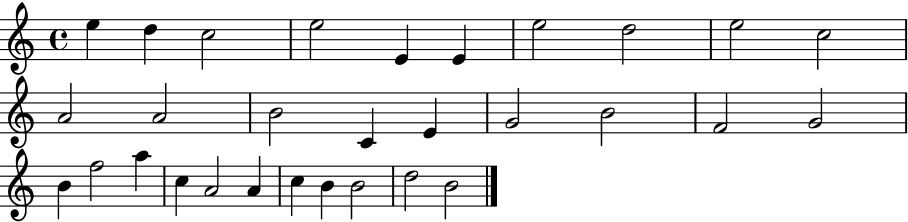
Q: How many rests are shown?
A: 0